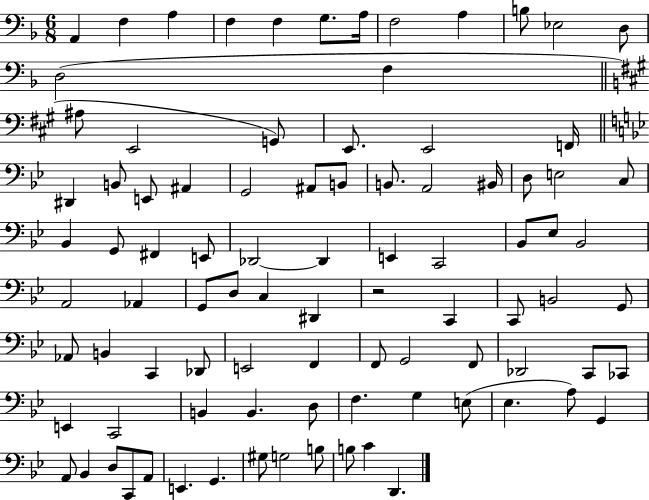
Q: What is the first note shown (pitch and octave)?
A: A2